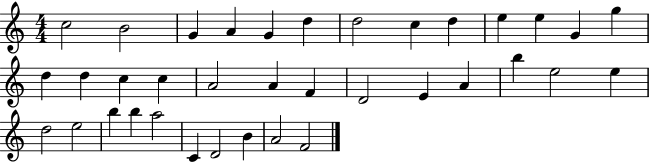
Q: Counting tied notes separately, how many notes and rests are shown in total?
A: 36